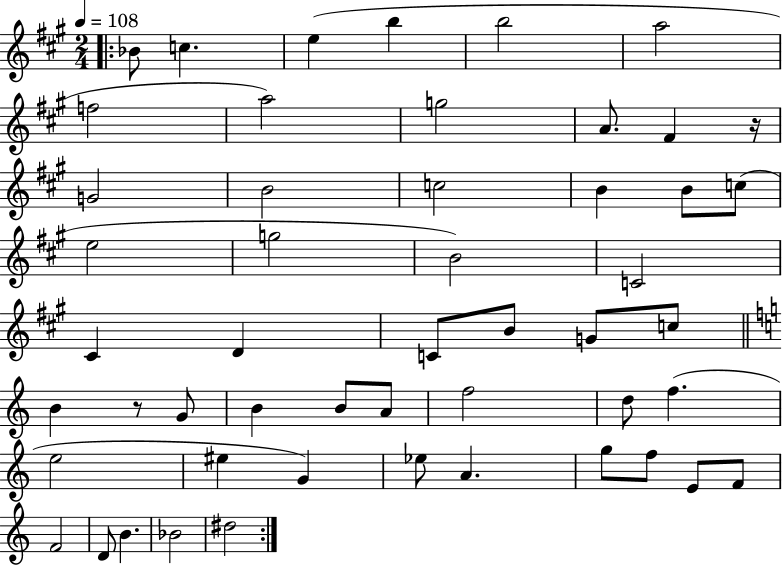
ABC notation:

X:1
T:
M:2/4
L:1/8
Q:1/4=108
K:A
|: _B =c3 | (e2 b2 | b4 | a4 |
=f4 | a4) | =g4 | A3/2 F2 z/2 |
=G4 | B4 | =c4 | B2 B (=c |
e4 | =g4 | B4) | =C4 |
C2 D2 | =C B =G =c ||
K:C
B2 z G | B2 B A | f4 | d (f3 |
e4 | ^e2 G2) | _e A3 | g f E F |
F4 | D B3 | _B4 | ^d4 :|